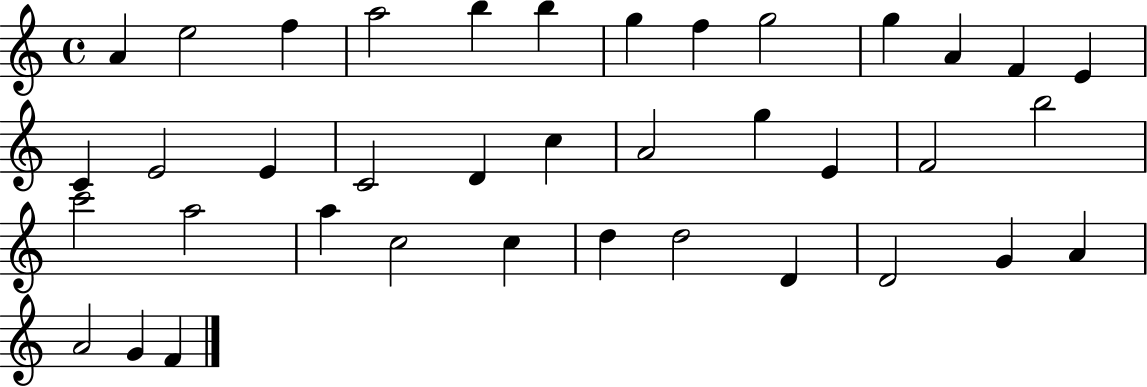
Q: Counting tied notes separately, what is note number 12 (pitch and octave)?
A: F4